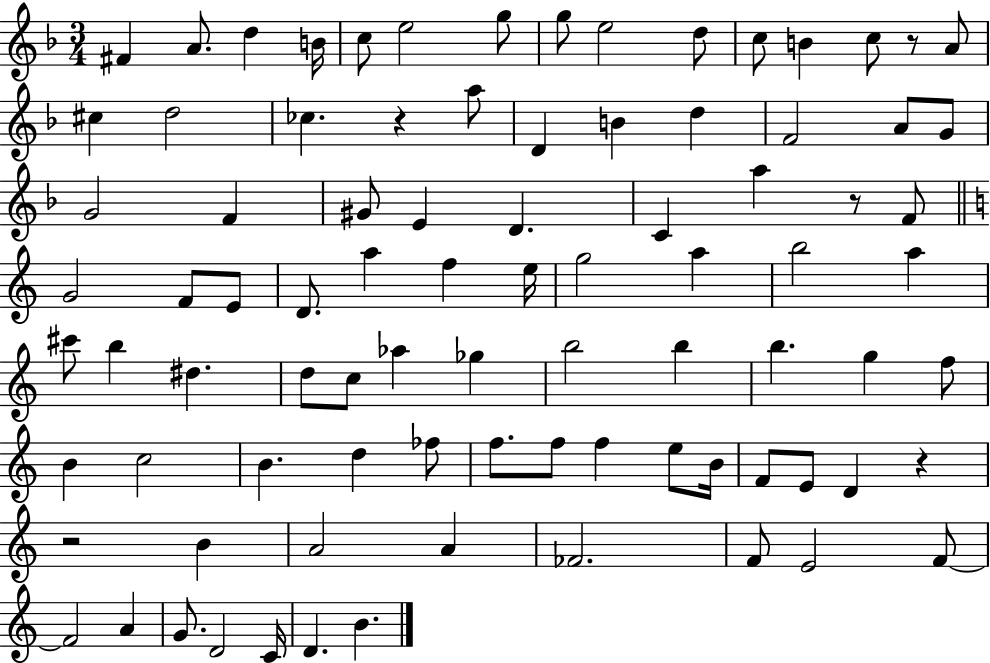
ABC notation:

X:1
T:
M:3/4
L:1/8
K:F
^F2 A3/2 d2 =B/2 | c e4 g | g e4 d | c =B2 c z A |
^c2 d4 | _c3 z2 a | D2 =B2 d2 | F4 A G |
G4 F2 | ^G E2 D3 | C2 a2 z F ||
K:C
G4 F E | D3/2 a2 f2 e/2 | g4 a2 | b4 a2 |
^c' b2 ^d3 | d c _a2 _g2 | b4 b2 | b3 g2 f |
B2 c4 | B3 d2 _f | f3/2 f f2 e B/2 | F E D2 z2 |
z4 B2 | A4 A2 | _F6 | F E4 F- |
F4 A2 | G3/2 D4 C/2 | D3 B3 |]